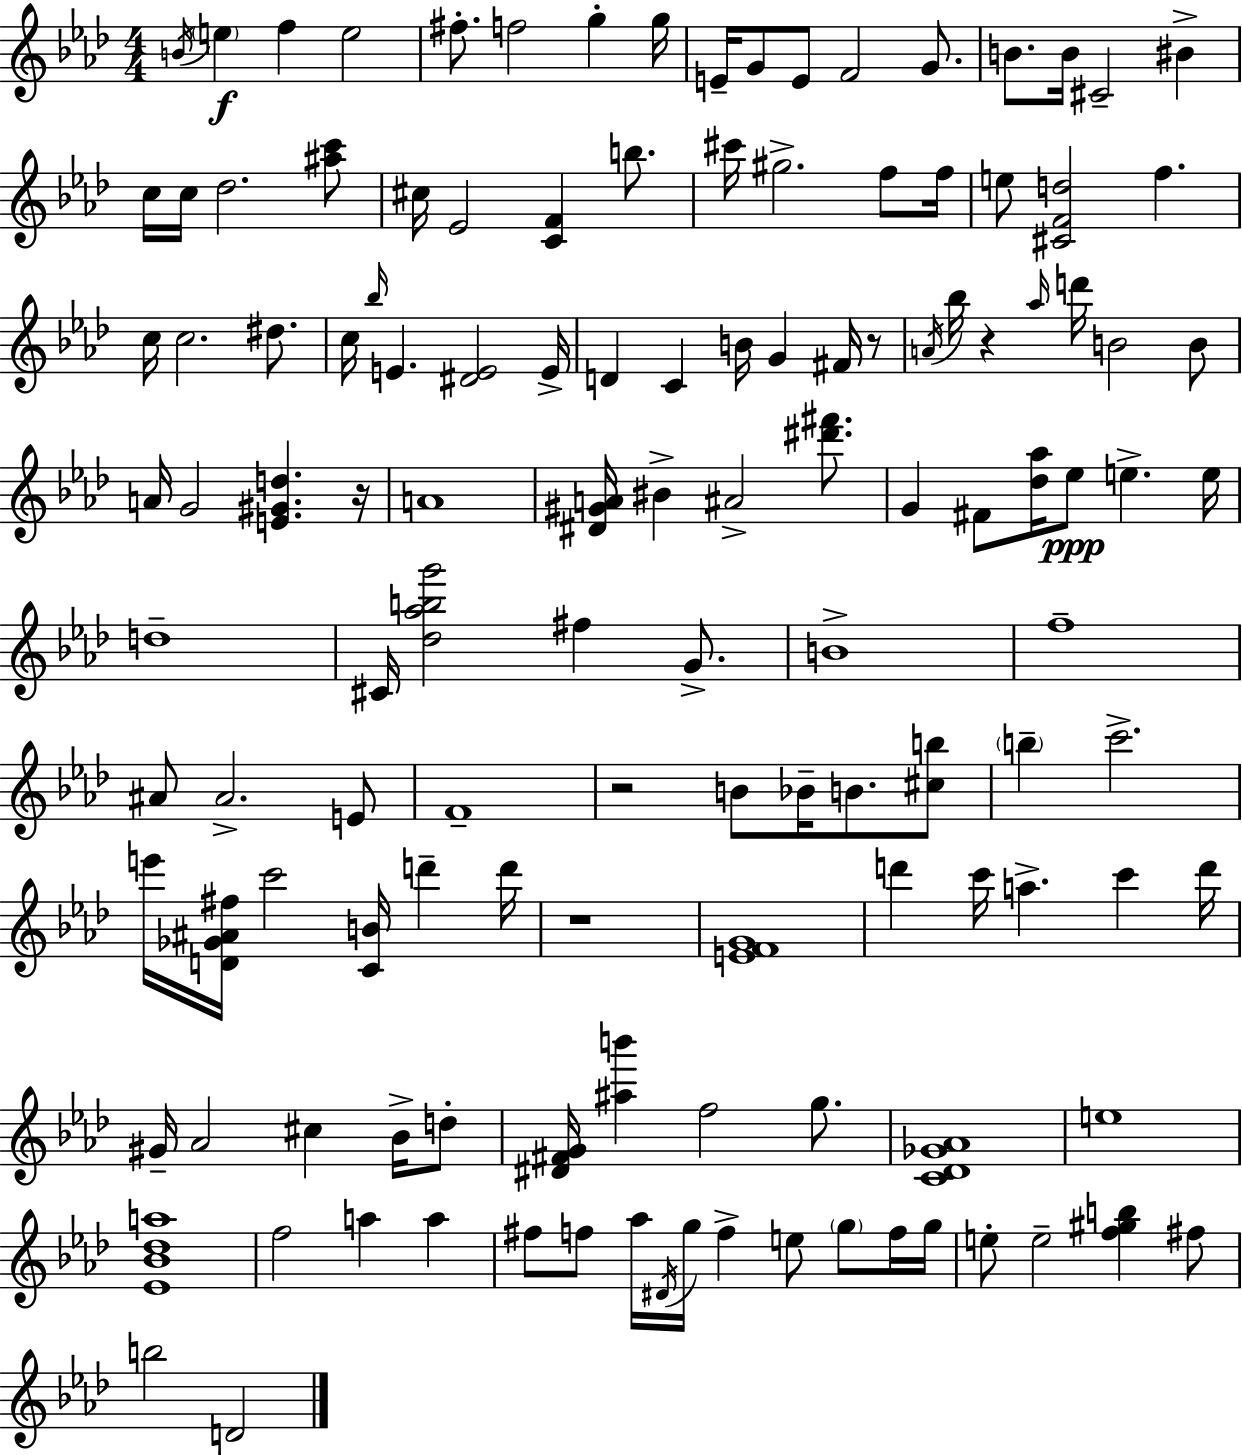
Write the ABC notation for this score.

X:1
T:
M:4/4
L:1/8
K:Ab
{/=B/2} !f!=e2 f2 =e4 | .^f3/2 =f4 .g2 g/2 | !tenuto!=E/2 G =E F4 G3/2 | =B3/2 =B/2 !tenuto!^C4 !accent!^B2 |
c/2 c/2 d6 [^ac'] | ^c/2 E4 [=CF]2 =b3/2 | ^c'/2 !accent!^g6 f f/2 | =e [^CF=d]4 f3 |
c/2 c6 ^d3/2 | c/2 {b/2} =E3 [^D=E]4 !accent!=E/2 | =D2 C2 =B/2 G2 ^F/2 z | {/=A/2} b/2 z2 {_a/2} =d'/2 =B4 =B |
=A/2 G4 [=E^G=d]3 z/2 | =A8 | [^D^G=A]/2 !accent!^B2 !accent!^A4 [^d'^f']3/2 | G2 ^F [da]/2 !ppp!e !accent!=e3 =e/2 |
!tenuto!=d8 | ^C/2 [da=bg']4 ^f2 !accent!G3/2 | !accent!=B8 | !tenuto!f8 |
^A !accent!^A6 =E | !tenuto!F8 | z4 =B !tenuto!_B/2 =B3/2 [^c=b] | !tenuto!=b2 !accent!c'6 |
=e'/2 [=D_G^A^f]/2 c'4 [C=B]/2 !tenuto!=d'2 =d'/2 | z8 | [=EFG]8 | =d'2 c'/2 !accent!=a3 c'2 =d'/2 |
!tenuto!^G/2 A4 ^c2 !accent!B/2 .=d | [^D^FG]/2 [^a=b']2 =f4 g3/2 | [CD_GA]8 | =e8 |
[EBd=a]8 | f4 =a2 =a2 | ^f =f a/2 {/^D/2} g/2 !accent!=f2 =e g =f/2 g/2 | .=e !tenuto!=e4 [f^g=b]2 ^f |
=b4 =D4 |]